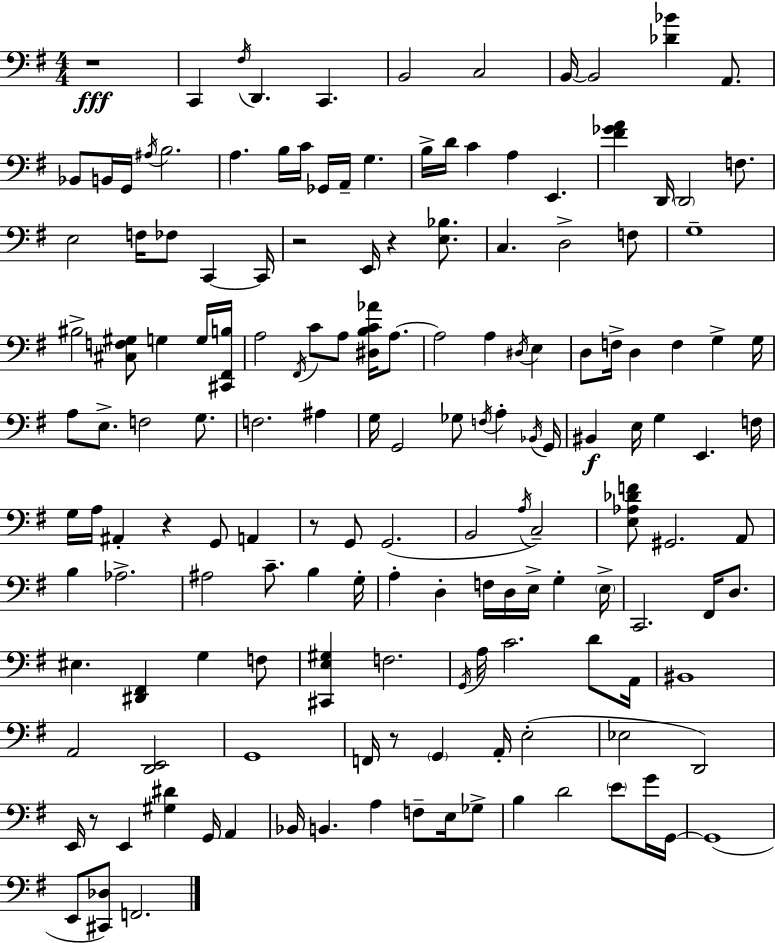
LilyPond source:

{
  \clef bass
  \numericTimeSignature
  \time 4/4
  \key e \minor
  r1\fff | c,4 \acciaccatura { fis16 } d,4. c,4. | b,2 c2 | b,16~ b,2 <des' bes'>4 a,8. | \break bes,8 b,16 g,16 \acciaccatura { ais16 } b2. | a4. b16 c'16 ges,16 a,16-- g4. | b16-> d'16 c'4 a4 e,4. | <fis' ges' a'>4 d,16 \parenthesize d,2 f8. | \break e2 f16 fes8 c,4~ c,16 | r2 e,16 r4 <e bes>8. | c4. d2-> f8 | g1-- | \break bis2-> <cis f gis>8 g4 g16 <cis, fis, b>16 | a2 \acciaccatura { fis,16 } c'8 a8 <dis b c' aes'>16 a8.~ | a2 a4 \acciaccatura { dis16 } e4 | d8 f16-> d4 f4 g4-> g16 | \break a8 e8.-> f2 g8. | f2. ais4 | g16 g,2 ges8 \acciaccatura { f16 } a4-. \acciaccatura { bes,16 } g,16 | bis,4\f e16 g4 e,4. f16 | \break g16 a16 ais,4-. r4 g,8 a,4 | r8 g,8 g,2.( | b,2 \acciaccatura { a16 } c2--) | <e aes des' f'>8 gis,2. a,8 | \break b4 aes2.-> | ais2 c'8.-- b4 g16-. | a4-. d4-. f16 d16 e16-> g4-. \parenthesize e16-> | c,2. fis,16 d8. | \break eis4. <dis, fis,>4 g4 f8 | <cis, e gis>4 f2. | \acciaccatura { g,16 } a16 c'2. d'8 a,16 | bis,1 | \break a,2 <d, e,>2 | g,1 | f,16 r8 \parenthesize g,4 a,16-. e2-.( | ees2 d,2) | \break e,16 r8 e,4 <gis dis'>4 g,16 a,4 | bes,16 b,4. a4 f8-- e16 ges8-> | b4 d'2 \parenthesize e'8 g'16 g,16~ | g,1( | \break e,8 <cis, des>8) f,2. | \bar "|."
}